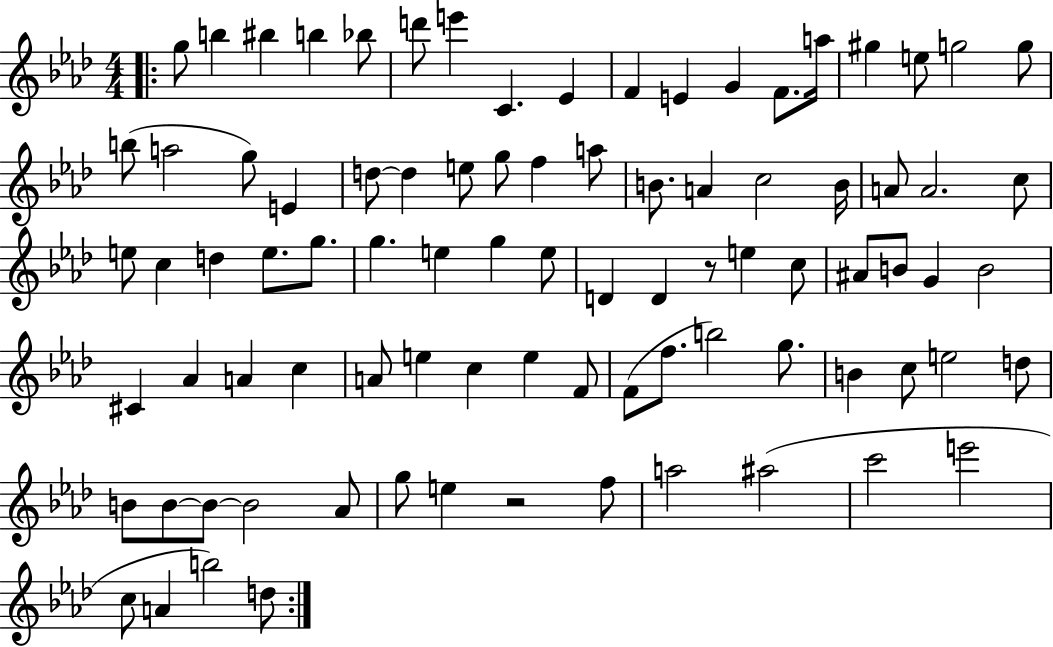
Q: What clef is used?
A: treble